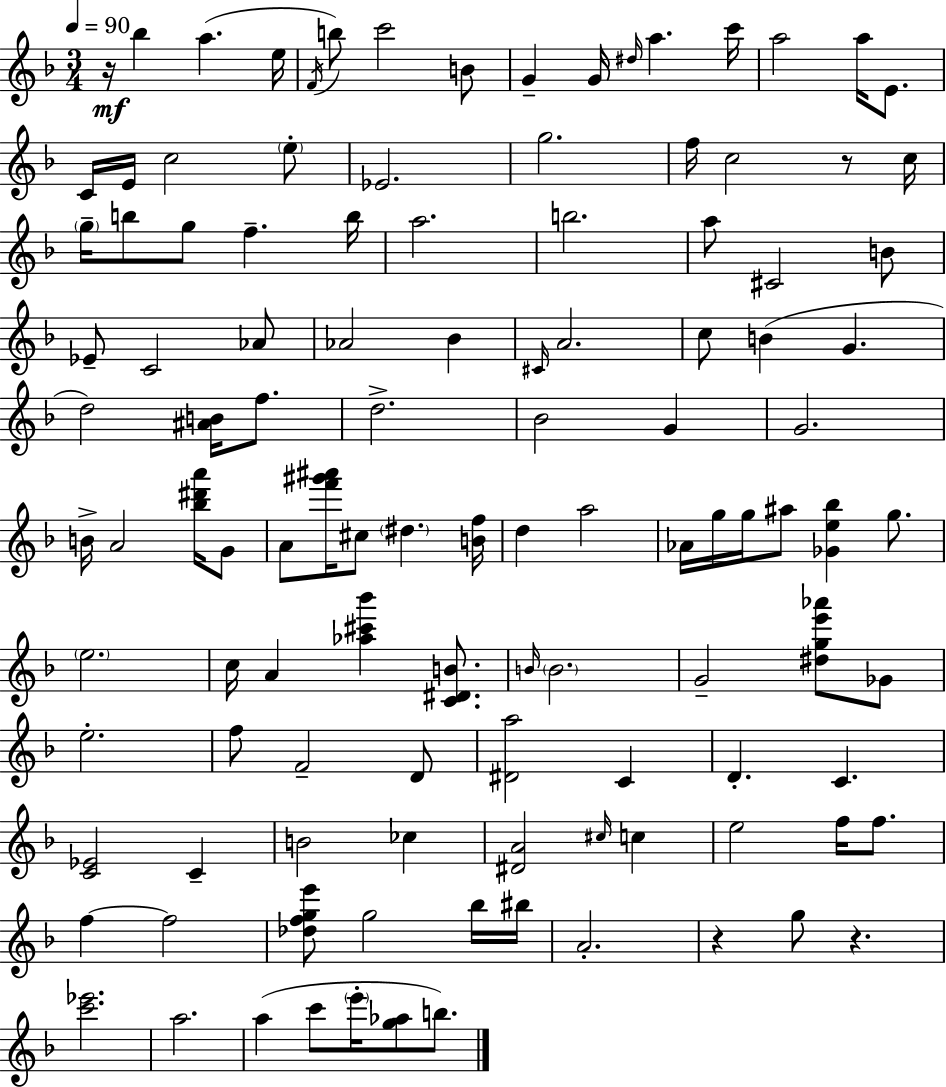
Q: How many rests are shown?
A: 4